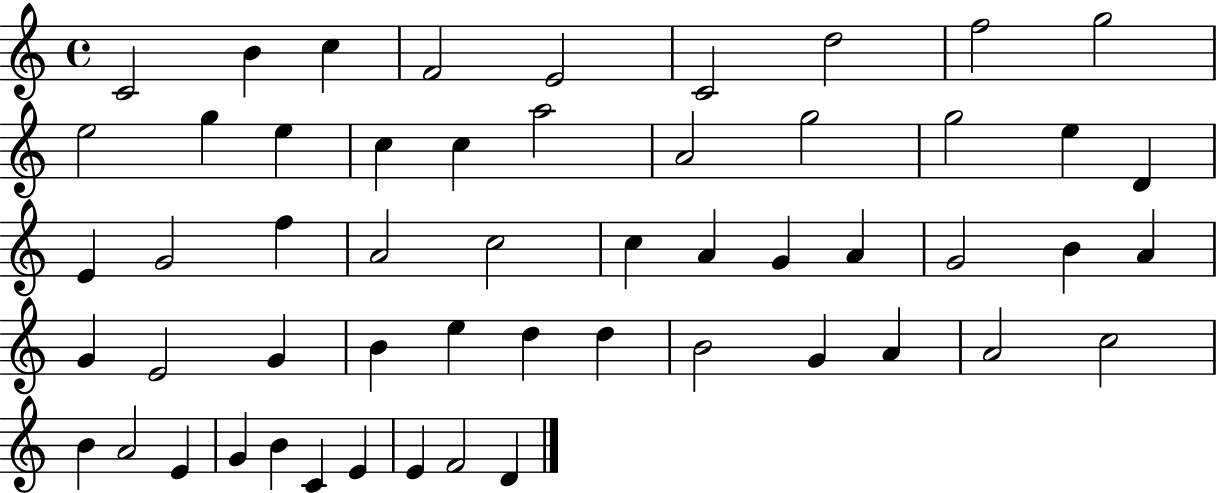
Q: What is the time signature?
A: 4/4